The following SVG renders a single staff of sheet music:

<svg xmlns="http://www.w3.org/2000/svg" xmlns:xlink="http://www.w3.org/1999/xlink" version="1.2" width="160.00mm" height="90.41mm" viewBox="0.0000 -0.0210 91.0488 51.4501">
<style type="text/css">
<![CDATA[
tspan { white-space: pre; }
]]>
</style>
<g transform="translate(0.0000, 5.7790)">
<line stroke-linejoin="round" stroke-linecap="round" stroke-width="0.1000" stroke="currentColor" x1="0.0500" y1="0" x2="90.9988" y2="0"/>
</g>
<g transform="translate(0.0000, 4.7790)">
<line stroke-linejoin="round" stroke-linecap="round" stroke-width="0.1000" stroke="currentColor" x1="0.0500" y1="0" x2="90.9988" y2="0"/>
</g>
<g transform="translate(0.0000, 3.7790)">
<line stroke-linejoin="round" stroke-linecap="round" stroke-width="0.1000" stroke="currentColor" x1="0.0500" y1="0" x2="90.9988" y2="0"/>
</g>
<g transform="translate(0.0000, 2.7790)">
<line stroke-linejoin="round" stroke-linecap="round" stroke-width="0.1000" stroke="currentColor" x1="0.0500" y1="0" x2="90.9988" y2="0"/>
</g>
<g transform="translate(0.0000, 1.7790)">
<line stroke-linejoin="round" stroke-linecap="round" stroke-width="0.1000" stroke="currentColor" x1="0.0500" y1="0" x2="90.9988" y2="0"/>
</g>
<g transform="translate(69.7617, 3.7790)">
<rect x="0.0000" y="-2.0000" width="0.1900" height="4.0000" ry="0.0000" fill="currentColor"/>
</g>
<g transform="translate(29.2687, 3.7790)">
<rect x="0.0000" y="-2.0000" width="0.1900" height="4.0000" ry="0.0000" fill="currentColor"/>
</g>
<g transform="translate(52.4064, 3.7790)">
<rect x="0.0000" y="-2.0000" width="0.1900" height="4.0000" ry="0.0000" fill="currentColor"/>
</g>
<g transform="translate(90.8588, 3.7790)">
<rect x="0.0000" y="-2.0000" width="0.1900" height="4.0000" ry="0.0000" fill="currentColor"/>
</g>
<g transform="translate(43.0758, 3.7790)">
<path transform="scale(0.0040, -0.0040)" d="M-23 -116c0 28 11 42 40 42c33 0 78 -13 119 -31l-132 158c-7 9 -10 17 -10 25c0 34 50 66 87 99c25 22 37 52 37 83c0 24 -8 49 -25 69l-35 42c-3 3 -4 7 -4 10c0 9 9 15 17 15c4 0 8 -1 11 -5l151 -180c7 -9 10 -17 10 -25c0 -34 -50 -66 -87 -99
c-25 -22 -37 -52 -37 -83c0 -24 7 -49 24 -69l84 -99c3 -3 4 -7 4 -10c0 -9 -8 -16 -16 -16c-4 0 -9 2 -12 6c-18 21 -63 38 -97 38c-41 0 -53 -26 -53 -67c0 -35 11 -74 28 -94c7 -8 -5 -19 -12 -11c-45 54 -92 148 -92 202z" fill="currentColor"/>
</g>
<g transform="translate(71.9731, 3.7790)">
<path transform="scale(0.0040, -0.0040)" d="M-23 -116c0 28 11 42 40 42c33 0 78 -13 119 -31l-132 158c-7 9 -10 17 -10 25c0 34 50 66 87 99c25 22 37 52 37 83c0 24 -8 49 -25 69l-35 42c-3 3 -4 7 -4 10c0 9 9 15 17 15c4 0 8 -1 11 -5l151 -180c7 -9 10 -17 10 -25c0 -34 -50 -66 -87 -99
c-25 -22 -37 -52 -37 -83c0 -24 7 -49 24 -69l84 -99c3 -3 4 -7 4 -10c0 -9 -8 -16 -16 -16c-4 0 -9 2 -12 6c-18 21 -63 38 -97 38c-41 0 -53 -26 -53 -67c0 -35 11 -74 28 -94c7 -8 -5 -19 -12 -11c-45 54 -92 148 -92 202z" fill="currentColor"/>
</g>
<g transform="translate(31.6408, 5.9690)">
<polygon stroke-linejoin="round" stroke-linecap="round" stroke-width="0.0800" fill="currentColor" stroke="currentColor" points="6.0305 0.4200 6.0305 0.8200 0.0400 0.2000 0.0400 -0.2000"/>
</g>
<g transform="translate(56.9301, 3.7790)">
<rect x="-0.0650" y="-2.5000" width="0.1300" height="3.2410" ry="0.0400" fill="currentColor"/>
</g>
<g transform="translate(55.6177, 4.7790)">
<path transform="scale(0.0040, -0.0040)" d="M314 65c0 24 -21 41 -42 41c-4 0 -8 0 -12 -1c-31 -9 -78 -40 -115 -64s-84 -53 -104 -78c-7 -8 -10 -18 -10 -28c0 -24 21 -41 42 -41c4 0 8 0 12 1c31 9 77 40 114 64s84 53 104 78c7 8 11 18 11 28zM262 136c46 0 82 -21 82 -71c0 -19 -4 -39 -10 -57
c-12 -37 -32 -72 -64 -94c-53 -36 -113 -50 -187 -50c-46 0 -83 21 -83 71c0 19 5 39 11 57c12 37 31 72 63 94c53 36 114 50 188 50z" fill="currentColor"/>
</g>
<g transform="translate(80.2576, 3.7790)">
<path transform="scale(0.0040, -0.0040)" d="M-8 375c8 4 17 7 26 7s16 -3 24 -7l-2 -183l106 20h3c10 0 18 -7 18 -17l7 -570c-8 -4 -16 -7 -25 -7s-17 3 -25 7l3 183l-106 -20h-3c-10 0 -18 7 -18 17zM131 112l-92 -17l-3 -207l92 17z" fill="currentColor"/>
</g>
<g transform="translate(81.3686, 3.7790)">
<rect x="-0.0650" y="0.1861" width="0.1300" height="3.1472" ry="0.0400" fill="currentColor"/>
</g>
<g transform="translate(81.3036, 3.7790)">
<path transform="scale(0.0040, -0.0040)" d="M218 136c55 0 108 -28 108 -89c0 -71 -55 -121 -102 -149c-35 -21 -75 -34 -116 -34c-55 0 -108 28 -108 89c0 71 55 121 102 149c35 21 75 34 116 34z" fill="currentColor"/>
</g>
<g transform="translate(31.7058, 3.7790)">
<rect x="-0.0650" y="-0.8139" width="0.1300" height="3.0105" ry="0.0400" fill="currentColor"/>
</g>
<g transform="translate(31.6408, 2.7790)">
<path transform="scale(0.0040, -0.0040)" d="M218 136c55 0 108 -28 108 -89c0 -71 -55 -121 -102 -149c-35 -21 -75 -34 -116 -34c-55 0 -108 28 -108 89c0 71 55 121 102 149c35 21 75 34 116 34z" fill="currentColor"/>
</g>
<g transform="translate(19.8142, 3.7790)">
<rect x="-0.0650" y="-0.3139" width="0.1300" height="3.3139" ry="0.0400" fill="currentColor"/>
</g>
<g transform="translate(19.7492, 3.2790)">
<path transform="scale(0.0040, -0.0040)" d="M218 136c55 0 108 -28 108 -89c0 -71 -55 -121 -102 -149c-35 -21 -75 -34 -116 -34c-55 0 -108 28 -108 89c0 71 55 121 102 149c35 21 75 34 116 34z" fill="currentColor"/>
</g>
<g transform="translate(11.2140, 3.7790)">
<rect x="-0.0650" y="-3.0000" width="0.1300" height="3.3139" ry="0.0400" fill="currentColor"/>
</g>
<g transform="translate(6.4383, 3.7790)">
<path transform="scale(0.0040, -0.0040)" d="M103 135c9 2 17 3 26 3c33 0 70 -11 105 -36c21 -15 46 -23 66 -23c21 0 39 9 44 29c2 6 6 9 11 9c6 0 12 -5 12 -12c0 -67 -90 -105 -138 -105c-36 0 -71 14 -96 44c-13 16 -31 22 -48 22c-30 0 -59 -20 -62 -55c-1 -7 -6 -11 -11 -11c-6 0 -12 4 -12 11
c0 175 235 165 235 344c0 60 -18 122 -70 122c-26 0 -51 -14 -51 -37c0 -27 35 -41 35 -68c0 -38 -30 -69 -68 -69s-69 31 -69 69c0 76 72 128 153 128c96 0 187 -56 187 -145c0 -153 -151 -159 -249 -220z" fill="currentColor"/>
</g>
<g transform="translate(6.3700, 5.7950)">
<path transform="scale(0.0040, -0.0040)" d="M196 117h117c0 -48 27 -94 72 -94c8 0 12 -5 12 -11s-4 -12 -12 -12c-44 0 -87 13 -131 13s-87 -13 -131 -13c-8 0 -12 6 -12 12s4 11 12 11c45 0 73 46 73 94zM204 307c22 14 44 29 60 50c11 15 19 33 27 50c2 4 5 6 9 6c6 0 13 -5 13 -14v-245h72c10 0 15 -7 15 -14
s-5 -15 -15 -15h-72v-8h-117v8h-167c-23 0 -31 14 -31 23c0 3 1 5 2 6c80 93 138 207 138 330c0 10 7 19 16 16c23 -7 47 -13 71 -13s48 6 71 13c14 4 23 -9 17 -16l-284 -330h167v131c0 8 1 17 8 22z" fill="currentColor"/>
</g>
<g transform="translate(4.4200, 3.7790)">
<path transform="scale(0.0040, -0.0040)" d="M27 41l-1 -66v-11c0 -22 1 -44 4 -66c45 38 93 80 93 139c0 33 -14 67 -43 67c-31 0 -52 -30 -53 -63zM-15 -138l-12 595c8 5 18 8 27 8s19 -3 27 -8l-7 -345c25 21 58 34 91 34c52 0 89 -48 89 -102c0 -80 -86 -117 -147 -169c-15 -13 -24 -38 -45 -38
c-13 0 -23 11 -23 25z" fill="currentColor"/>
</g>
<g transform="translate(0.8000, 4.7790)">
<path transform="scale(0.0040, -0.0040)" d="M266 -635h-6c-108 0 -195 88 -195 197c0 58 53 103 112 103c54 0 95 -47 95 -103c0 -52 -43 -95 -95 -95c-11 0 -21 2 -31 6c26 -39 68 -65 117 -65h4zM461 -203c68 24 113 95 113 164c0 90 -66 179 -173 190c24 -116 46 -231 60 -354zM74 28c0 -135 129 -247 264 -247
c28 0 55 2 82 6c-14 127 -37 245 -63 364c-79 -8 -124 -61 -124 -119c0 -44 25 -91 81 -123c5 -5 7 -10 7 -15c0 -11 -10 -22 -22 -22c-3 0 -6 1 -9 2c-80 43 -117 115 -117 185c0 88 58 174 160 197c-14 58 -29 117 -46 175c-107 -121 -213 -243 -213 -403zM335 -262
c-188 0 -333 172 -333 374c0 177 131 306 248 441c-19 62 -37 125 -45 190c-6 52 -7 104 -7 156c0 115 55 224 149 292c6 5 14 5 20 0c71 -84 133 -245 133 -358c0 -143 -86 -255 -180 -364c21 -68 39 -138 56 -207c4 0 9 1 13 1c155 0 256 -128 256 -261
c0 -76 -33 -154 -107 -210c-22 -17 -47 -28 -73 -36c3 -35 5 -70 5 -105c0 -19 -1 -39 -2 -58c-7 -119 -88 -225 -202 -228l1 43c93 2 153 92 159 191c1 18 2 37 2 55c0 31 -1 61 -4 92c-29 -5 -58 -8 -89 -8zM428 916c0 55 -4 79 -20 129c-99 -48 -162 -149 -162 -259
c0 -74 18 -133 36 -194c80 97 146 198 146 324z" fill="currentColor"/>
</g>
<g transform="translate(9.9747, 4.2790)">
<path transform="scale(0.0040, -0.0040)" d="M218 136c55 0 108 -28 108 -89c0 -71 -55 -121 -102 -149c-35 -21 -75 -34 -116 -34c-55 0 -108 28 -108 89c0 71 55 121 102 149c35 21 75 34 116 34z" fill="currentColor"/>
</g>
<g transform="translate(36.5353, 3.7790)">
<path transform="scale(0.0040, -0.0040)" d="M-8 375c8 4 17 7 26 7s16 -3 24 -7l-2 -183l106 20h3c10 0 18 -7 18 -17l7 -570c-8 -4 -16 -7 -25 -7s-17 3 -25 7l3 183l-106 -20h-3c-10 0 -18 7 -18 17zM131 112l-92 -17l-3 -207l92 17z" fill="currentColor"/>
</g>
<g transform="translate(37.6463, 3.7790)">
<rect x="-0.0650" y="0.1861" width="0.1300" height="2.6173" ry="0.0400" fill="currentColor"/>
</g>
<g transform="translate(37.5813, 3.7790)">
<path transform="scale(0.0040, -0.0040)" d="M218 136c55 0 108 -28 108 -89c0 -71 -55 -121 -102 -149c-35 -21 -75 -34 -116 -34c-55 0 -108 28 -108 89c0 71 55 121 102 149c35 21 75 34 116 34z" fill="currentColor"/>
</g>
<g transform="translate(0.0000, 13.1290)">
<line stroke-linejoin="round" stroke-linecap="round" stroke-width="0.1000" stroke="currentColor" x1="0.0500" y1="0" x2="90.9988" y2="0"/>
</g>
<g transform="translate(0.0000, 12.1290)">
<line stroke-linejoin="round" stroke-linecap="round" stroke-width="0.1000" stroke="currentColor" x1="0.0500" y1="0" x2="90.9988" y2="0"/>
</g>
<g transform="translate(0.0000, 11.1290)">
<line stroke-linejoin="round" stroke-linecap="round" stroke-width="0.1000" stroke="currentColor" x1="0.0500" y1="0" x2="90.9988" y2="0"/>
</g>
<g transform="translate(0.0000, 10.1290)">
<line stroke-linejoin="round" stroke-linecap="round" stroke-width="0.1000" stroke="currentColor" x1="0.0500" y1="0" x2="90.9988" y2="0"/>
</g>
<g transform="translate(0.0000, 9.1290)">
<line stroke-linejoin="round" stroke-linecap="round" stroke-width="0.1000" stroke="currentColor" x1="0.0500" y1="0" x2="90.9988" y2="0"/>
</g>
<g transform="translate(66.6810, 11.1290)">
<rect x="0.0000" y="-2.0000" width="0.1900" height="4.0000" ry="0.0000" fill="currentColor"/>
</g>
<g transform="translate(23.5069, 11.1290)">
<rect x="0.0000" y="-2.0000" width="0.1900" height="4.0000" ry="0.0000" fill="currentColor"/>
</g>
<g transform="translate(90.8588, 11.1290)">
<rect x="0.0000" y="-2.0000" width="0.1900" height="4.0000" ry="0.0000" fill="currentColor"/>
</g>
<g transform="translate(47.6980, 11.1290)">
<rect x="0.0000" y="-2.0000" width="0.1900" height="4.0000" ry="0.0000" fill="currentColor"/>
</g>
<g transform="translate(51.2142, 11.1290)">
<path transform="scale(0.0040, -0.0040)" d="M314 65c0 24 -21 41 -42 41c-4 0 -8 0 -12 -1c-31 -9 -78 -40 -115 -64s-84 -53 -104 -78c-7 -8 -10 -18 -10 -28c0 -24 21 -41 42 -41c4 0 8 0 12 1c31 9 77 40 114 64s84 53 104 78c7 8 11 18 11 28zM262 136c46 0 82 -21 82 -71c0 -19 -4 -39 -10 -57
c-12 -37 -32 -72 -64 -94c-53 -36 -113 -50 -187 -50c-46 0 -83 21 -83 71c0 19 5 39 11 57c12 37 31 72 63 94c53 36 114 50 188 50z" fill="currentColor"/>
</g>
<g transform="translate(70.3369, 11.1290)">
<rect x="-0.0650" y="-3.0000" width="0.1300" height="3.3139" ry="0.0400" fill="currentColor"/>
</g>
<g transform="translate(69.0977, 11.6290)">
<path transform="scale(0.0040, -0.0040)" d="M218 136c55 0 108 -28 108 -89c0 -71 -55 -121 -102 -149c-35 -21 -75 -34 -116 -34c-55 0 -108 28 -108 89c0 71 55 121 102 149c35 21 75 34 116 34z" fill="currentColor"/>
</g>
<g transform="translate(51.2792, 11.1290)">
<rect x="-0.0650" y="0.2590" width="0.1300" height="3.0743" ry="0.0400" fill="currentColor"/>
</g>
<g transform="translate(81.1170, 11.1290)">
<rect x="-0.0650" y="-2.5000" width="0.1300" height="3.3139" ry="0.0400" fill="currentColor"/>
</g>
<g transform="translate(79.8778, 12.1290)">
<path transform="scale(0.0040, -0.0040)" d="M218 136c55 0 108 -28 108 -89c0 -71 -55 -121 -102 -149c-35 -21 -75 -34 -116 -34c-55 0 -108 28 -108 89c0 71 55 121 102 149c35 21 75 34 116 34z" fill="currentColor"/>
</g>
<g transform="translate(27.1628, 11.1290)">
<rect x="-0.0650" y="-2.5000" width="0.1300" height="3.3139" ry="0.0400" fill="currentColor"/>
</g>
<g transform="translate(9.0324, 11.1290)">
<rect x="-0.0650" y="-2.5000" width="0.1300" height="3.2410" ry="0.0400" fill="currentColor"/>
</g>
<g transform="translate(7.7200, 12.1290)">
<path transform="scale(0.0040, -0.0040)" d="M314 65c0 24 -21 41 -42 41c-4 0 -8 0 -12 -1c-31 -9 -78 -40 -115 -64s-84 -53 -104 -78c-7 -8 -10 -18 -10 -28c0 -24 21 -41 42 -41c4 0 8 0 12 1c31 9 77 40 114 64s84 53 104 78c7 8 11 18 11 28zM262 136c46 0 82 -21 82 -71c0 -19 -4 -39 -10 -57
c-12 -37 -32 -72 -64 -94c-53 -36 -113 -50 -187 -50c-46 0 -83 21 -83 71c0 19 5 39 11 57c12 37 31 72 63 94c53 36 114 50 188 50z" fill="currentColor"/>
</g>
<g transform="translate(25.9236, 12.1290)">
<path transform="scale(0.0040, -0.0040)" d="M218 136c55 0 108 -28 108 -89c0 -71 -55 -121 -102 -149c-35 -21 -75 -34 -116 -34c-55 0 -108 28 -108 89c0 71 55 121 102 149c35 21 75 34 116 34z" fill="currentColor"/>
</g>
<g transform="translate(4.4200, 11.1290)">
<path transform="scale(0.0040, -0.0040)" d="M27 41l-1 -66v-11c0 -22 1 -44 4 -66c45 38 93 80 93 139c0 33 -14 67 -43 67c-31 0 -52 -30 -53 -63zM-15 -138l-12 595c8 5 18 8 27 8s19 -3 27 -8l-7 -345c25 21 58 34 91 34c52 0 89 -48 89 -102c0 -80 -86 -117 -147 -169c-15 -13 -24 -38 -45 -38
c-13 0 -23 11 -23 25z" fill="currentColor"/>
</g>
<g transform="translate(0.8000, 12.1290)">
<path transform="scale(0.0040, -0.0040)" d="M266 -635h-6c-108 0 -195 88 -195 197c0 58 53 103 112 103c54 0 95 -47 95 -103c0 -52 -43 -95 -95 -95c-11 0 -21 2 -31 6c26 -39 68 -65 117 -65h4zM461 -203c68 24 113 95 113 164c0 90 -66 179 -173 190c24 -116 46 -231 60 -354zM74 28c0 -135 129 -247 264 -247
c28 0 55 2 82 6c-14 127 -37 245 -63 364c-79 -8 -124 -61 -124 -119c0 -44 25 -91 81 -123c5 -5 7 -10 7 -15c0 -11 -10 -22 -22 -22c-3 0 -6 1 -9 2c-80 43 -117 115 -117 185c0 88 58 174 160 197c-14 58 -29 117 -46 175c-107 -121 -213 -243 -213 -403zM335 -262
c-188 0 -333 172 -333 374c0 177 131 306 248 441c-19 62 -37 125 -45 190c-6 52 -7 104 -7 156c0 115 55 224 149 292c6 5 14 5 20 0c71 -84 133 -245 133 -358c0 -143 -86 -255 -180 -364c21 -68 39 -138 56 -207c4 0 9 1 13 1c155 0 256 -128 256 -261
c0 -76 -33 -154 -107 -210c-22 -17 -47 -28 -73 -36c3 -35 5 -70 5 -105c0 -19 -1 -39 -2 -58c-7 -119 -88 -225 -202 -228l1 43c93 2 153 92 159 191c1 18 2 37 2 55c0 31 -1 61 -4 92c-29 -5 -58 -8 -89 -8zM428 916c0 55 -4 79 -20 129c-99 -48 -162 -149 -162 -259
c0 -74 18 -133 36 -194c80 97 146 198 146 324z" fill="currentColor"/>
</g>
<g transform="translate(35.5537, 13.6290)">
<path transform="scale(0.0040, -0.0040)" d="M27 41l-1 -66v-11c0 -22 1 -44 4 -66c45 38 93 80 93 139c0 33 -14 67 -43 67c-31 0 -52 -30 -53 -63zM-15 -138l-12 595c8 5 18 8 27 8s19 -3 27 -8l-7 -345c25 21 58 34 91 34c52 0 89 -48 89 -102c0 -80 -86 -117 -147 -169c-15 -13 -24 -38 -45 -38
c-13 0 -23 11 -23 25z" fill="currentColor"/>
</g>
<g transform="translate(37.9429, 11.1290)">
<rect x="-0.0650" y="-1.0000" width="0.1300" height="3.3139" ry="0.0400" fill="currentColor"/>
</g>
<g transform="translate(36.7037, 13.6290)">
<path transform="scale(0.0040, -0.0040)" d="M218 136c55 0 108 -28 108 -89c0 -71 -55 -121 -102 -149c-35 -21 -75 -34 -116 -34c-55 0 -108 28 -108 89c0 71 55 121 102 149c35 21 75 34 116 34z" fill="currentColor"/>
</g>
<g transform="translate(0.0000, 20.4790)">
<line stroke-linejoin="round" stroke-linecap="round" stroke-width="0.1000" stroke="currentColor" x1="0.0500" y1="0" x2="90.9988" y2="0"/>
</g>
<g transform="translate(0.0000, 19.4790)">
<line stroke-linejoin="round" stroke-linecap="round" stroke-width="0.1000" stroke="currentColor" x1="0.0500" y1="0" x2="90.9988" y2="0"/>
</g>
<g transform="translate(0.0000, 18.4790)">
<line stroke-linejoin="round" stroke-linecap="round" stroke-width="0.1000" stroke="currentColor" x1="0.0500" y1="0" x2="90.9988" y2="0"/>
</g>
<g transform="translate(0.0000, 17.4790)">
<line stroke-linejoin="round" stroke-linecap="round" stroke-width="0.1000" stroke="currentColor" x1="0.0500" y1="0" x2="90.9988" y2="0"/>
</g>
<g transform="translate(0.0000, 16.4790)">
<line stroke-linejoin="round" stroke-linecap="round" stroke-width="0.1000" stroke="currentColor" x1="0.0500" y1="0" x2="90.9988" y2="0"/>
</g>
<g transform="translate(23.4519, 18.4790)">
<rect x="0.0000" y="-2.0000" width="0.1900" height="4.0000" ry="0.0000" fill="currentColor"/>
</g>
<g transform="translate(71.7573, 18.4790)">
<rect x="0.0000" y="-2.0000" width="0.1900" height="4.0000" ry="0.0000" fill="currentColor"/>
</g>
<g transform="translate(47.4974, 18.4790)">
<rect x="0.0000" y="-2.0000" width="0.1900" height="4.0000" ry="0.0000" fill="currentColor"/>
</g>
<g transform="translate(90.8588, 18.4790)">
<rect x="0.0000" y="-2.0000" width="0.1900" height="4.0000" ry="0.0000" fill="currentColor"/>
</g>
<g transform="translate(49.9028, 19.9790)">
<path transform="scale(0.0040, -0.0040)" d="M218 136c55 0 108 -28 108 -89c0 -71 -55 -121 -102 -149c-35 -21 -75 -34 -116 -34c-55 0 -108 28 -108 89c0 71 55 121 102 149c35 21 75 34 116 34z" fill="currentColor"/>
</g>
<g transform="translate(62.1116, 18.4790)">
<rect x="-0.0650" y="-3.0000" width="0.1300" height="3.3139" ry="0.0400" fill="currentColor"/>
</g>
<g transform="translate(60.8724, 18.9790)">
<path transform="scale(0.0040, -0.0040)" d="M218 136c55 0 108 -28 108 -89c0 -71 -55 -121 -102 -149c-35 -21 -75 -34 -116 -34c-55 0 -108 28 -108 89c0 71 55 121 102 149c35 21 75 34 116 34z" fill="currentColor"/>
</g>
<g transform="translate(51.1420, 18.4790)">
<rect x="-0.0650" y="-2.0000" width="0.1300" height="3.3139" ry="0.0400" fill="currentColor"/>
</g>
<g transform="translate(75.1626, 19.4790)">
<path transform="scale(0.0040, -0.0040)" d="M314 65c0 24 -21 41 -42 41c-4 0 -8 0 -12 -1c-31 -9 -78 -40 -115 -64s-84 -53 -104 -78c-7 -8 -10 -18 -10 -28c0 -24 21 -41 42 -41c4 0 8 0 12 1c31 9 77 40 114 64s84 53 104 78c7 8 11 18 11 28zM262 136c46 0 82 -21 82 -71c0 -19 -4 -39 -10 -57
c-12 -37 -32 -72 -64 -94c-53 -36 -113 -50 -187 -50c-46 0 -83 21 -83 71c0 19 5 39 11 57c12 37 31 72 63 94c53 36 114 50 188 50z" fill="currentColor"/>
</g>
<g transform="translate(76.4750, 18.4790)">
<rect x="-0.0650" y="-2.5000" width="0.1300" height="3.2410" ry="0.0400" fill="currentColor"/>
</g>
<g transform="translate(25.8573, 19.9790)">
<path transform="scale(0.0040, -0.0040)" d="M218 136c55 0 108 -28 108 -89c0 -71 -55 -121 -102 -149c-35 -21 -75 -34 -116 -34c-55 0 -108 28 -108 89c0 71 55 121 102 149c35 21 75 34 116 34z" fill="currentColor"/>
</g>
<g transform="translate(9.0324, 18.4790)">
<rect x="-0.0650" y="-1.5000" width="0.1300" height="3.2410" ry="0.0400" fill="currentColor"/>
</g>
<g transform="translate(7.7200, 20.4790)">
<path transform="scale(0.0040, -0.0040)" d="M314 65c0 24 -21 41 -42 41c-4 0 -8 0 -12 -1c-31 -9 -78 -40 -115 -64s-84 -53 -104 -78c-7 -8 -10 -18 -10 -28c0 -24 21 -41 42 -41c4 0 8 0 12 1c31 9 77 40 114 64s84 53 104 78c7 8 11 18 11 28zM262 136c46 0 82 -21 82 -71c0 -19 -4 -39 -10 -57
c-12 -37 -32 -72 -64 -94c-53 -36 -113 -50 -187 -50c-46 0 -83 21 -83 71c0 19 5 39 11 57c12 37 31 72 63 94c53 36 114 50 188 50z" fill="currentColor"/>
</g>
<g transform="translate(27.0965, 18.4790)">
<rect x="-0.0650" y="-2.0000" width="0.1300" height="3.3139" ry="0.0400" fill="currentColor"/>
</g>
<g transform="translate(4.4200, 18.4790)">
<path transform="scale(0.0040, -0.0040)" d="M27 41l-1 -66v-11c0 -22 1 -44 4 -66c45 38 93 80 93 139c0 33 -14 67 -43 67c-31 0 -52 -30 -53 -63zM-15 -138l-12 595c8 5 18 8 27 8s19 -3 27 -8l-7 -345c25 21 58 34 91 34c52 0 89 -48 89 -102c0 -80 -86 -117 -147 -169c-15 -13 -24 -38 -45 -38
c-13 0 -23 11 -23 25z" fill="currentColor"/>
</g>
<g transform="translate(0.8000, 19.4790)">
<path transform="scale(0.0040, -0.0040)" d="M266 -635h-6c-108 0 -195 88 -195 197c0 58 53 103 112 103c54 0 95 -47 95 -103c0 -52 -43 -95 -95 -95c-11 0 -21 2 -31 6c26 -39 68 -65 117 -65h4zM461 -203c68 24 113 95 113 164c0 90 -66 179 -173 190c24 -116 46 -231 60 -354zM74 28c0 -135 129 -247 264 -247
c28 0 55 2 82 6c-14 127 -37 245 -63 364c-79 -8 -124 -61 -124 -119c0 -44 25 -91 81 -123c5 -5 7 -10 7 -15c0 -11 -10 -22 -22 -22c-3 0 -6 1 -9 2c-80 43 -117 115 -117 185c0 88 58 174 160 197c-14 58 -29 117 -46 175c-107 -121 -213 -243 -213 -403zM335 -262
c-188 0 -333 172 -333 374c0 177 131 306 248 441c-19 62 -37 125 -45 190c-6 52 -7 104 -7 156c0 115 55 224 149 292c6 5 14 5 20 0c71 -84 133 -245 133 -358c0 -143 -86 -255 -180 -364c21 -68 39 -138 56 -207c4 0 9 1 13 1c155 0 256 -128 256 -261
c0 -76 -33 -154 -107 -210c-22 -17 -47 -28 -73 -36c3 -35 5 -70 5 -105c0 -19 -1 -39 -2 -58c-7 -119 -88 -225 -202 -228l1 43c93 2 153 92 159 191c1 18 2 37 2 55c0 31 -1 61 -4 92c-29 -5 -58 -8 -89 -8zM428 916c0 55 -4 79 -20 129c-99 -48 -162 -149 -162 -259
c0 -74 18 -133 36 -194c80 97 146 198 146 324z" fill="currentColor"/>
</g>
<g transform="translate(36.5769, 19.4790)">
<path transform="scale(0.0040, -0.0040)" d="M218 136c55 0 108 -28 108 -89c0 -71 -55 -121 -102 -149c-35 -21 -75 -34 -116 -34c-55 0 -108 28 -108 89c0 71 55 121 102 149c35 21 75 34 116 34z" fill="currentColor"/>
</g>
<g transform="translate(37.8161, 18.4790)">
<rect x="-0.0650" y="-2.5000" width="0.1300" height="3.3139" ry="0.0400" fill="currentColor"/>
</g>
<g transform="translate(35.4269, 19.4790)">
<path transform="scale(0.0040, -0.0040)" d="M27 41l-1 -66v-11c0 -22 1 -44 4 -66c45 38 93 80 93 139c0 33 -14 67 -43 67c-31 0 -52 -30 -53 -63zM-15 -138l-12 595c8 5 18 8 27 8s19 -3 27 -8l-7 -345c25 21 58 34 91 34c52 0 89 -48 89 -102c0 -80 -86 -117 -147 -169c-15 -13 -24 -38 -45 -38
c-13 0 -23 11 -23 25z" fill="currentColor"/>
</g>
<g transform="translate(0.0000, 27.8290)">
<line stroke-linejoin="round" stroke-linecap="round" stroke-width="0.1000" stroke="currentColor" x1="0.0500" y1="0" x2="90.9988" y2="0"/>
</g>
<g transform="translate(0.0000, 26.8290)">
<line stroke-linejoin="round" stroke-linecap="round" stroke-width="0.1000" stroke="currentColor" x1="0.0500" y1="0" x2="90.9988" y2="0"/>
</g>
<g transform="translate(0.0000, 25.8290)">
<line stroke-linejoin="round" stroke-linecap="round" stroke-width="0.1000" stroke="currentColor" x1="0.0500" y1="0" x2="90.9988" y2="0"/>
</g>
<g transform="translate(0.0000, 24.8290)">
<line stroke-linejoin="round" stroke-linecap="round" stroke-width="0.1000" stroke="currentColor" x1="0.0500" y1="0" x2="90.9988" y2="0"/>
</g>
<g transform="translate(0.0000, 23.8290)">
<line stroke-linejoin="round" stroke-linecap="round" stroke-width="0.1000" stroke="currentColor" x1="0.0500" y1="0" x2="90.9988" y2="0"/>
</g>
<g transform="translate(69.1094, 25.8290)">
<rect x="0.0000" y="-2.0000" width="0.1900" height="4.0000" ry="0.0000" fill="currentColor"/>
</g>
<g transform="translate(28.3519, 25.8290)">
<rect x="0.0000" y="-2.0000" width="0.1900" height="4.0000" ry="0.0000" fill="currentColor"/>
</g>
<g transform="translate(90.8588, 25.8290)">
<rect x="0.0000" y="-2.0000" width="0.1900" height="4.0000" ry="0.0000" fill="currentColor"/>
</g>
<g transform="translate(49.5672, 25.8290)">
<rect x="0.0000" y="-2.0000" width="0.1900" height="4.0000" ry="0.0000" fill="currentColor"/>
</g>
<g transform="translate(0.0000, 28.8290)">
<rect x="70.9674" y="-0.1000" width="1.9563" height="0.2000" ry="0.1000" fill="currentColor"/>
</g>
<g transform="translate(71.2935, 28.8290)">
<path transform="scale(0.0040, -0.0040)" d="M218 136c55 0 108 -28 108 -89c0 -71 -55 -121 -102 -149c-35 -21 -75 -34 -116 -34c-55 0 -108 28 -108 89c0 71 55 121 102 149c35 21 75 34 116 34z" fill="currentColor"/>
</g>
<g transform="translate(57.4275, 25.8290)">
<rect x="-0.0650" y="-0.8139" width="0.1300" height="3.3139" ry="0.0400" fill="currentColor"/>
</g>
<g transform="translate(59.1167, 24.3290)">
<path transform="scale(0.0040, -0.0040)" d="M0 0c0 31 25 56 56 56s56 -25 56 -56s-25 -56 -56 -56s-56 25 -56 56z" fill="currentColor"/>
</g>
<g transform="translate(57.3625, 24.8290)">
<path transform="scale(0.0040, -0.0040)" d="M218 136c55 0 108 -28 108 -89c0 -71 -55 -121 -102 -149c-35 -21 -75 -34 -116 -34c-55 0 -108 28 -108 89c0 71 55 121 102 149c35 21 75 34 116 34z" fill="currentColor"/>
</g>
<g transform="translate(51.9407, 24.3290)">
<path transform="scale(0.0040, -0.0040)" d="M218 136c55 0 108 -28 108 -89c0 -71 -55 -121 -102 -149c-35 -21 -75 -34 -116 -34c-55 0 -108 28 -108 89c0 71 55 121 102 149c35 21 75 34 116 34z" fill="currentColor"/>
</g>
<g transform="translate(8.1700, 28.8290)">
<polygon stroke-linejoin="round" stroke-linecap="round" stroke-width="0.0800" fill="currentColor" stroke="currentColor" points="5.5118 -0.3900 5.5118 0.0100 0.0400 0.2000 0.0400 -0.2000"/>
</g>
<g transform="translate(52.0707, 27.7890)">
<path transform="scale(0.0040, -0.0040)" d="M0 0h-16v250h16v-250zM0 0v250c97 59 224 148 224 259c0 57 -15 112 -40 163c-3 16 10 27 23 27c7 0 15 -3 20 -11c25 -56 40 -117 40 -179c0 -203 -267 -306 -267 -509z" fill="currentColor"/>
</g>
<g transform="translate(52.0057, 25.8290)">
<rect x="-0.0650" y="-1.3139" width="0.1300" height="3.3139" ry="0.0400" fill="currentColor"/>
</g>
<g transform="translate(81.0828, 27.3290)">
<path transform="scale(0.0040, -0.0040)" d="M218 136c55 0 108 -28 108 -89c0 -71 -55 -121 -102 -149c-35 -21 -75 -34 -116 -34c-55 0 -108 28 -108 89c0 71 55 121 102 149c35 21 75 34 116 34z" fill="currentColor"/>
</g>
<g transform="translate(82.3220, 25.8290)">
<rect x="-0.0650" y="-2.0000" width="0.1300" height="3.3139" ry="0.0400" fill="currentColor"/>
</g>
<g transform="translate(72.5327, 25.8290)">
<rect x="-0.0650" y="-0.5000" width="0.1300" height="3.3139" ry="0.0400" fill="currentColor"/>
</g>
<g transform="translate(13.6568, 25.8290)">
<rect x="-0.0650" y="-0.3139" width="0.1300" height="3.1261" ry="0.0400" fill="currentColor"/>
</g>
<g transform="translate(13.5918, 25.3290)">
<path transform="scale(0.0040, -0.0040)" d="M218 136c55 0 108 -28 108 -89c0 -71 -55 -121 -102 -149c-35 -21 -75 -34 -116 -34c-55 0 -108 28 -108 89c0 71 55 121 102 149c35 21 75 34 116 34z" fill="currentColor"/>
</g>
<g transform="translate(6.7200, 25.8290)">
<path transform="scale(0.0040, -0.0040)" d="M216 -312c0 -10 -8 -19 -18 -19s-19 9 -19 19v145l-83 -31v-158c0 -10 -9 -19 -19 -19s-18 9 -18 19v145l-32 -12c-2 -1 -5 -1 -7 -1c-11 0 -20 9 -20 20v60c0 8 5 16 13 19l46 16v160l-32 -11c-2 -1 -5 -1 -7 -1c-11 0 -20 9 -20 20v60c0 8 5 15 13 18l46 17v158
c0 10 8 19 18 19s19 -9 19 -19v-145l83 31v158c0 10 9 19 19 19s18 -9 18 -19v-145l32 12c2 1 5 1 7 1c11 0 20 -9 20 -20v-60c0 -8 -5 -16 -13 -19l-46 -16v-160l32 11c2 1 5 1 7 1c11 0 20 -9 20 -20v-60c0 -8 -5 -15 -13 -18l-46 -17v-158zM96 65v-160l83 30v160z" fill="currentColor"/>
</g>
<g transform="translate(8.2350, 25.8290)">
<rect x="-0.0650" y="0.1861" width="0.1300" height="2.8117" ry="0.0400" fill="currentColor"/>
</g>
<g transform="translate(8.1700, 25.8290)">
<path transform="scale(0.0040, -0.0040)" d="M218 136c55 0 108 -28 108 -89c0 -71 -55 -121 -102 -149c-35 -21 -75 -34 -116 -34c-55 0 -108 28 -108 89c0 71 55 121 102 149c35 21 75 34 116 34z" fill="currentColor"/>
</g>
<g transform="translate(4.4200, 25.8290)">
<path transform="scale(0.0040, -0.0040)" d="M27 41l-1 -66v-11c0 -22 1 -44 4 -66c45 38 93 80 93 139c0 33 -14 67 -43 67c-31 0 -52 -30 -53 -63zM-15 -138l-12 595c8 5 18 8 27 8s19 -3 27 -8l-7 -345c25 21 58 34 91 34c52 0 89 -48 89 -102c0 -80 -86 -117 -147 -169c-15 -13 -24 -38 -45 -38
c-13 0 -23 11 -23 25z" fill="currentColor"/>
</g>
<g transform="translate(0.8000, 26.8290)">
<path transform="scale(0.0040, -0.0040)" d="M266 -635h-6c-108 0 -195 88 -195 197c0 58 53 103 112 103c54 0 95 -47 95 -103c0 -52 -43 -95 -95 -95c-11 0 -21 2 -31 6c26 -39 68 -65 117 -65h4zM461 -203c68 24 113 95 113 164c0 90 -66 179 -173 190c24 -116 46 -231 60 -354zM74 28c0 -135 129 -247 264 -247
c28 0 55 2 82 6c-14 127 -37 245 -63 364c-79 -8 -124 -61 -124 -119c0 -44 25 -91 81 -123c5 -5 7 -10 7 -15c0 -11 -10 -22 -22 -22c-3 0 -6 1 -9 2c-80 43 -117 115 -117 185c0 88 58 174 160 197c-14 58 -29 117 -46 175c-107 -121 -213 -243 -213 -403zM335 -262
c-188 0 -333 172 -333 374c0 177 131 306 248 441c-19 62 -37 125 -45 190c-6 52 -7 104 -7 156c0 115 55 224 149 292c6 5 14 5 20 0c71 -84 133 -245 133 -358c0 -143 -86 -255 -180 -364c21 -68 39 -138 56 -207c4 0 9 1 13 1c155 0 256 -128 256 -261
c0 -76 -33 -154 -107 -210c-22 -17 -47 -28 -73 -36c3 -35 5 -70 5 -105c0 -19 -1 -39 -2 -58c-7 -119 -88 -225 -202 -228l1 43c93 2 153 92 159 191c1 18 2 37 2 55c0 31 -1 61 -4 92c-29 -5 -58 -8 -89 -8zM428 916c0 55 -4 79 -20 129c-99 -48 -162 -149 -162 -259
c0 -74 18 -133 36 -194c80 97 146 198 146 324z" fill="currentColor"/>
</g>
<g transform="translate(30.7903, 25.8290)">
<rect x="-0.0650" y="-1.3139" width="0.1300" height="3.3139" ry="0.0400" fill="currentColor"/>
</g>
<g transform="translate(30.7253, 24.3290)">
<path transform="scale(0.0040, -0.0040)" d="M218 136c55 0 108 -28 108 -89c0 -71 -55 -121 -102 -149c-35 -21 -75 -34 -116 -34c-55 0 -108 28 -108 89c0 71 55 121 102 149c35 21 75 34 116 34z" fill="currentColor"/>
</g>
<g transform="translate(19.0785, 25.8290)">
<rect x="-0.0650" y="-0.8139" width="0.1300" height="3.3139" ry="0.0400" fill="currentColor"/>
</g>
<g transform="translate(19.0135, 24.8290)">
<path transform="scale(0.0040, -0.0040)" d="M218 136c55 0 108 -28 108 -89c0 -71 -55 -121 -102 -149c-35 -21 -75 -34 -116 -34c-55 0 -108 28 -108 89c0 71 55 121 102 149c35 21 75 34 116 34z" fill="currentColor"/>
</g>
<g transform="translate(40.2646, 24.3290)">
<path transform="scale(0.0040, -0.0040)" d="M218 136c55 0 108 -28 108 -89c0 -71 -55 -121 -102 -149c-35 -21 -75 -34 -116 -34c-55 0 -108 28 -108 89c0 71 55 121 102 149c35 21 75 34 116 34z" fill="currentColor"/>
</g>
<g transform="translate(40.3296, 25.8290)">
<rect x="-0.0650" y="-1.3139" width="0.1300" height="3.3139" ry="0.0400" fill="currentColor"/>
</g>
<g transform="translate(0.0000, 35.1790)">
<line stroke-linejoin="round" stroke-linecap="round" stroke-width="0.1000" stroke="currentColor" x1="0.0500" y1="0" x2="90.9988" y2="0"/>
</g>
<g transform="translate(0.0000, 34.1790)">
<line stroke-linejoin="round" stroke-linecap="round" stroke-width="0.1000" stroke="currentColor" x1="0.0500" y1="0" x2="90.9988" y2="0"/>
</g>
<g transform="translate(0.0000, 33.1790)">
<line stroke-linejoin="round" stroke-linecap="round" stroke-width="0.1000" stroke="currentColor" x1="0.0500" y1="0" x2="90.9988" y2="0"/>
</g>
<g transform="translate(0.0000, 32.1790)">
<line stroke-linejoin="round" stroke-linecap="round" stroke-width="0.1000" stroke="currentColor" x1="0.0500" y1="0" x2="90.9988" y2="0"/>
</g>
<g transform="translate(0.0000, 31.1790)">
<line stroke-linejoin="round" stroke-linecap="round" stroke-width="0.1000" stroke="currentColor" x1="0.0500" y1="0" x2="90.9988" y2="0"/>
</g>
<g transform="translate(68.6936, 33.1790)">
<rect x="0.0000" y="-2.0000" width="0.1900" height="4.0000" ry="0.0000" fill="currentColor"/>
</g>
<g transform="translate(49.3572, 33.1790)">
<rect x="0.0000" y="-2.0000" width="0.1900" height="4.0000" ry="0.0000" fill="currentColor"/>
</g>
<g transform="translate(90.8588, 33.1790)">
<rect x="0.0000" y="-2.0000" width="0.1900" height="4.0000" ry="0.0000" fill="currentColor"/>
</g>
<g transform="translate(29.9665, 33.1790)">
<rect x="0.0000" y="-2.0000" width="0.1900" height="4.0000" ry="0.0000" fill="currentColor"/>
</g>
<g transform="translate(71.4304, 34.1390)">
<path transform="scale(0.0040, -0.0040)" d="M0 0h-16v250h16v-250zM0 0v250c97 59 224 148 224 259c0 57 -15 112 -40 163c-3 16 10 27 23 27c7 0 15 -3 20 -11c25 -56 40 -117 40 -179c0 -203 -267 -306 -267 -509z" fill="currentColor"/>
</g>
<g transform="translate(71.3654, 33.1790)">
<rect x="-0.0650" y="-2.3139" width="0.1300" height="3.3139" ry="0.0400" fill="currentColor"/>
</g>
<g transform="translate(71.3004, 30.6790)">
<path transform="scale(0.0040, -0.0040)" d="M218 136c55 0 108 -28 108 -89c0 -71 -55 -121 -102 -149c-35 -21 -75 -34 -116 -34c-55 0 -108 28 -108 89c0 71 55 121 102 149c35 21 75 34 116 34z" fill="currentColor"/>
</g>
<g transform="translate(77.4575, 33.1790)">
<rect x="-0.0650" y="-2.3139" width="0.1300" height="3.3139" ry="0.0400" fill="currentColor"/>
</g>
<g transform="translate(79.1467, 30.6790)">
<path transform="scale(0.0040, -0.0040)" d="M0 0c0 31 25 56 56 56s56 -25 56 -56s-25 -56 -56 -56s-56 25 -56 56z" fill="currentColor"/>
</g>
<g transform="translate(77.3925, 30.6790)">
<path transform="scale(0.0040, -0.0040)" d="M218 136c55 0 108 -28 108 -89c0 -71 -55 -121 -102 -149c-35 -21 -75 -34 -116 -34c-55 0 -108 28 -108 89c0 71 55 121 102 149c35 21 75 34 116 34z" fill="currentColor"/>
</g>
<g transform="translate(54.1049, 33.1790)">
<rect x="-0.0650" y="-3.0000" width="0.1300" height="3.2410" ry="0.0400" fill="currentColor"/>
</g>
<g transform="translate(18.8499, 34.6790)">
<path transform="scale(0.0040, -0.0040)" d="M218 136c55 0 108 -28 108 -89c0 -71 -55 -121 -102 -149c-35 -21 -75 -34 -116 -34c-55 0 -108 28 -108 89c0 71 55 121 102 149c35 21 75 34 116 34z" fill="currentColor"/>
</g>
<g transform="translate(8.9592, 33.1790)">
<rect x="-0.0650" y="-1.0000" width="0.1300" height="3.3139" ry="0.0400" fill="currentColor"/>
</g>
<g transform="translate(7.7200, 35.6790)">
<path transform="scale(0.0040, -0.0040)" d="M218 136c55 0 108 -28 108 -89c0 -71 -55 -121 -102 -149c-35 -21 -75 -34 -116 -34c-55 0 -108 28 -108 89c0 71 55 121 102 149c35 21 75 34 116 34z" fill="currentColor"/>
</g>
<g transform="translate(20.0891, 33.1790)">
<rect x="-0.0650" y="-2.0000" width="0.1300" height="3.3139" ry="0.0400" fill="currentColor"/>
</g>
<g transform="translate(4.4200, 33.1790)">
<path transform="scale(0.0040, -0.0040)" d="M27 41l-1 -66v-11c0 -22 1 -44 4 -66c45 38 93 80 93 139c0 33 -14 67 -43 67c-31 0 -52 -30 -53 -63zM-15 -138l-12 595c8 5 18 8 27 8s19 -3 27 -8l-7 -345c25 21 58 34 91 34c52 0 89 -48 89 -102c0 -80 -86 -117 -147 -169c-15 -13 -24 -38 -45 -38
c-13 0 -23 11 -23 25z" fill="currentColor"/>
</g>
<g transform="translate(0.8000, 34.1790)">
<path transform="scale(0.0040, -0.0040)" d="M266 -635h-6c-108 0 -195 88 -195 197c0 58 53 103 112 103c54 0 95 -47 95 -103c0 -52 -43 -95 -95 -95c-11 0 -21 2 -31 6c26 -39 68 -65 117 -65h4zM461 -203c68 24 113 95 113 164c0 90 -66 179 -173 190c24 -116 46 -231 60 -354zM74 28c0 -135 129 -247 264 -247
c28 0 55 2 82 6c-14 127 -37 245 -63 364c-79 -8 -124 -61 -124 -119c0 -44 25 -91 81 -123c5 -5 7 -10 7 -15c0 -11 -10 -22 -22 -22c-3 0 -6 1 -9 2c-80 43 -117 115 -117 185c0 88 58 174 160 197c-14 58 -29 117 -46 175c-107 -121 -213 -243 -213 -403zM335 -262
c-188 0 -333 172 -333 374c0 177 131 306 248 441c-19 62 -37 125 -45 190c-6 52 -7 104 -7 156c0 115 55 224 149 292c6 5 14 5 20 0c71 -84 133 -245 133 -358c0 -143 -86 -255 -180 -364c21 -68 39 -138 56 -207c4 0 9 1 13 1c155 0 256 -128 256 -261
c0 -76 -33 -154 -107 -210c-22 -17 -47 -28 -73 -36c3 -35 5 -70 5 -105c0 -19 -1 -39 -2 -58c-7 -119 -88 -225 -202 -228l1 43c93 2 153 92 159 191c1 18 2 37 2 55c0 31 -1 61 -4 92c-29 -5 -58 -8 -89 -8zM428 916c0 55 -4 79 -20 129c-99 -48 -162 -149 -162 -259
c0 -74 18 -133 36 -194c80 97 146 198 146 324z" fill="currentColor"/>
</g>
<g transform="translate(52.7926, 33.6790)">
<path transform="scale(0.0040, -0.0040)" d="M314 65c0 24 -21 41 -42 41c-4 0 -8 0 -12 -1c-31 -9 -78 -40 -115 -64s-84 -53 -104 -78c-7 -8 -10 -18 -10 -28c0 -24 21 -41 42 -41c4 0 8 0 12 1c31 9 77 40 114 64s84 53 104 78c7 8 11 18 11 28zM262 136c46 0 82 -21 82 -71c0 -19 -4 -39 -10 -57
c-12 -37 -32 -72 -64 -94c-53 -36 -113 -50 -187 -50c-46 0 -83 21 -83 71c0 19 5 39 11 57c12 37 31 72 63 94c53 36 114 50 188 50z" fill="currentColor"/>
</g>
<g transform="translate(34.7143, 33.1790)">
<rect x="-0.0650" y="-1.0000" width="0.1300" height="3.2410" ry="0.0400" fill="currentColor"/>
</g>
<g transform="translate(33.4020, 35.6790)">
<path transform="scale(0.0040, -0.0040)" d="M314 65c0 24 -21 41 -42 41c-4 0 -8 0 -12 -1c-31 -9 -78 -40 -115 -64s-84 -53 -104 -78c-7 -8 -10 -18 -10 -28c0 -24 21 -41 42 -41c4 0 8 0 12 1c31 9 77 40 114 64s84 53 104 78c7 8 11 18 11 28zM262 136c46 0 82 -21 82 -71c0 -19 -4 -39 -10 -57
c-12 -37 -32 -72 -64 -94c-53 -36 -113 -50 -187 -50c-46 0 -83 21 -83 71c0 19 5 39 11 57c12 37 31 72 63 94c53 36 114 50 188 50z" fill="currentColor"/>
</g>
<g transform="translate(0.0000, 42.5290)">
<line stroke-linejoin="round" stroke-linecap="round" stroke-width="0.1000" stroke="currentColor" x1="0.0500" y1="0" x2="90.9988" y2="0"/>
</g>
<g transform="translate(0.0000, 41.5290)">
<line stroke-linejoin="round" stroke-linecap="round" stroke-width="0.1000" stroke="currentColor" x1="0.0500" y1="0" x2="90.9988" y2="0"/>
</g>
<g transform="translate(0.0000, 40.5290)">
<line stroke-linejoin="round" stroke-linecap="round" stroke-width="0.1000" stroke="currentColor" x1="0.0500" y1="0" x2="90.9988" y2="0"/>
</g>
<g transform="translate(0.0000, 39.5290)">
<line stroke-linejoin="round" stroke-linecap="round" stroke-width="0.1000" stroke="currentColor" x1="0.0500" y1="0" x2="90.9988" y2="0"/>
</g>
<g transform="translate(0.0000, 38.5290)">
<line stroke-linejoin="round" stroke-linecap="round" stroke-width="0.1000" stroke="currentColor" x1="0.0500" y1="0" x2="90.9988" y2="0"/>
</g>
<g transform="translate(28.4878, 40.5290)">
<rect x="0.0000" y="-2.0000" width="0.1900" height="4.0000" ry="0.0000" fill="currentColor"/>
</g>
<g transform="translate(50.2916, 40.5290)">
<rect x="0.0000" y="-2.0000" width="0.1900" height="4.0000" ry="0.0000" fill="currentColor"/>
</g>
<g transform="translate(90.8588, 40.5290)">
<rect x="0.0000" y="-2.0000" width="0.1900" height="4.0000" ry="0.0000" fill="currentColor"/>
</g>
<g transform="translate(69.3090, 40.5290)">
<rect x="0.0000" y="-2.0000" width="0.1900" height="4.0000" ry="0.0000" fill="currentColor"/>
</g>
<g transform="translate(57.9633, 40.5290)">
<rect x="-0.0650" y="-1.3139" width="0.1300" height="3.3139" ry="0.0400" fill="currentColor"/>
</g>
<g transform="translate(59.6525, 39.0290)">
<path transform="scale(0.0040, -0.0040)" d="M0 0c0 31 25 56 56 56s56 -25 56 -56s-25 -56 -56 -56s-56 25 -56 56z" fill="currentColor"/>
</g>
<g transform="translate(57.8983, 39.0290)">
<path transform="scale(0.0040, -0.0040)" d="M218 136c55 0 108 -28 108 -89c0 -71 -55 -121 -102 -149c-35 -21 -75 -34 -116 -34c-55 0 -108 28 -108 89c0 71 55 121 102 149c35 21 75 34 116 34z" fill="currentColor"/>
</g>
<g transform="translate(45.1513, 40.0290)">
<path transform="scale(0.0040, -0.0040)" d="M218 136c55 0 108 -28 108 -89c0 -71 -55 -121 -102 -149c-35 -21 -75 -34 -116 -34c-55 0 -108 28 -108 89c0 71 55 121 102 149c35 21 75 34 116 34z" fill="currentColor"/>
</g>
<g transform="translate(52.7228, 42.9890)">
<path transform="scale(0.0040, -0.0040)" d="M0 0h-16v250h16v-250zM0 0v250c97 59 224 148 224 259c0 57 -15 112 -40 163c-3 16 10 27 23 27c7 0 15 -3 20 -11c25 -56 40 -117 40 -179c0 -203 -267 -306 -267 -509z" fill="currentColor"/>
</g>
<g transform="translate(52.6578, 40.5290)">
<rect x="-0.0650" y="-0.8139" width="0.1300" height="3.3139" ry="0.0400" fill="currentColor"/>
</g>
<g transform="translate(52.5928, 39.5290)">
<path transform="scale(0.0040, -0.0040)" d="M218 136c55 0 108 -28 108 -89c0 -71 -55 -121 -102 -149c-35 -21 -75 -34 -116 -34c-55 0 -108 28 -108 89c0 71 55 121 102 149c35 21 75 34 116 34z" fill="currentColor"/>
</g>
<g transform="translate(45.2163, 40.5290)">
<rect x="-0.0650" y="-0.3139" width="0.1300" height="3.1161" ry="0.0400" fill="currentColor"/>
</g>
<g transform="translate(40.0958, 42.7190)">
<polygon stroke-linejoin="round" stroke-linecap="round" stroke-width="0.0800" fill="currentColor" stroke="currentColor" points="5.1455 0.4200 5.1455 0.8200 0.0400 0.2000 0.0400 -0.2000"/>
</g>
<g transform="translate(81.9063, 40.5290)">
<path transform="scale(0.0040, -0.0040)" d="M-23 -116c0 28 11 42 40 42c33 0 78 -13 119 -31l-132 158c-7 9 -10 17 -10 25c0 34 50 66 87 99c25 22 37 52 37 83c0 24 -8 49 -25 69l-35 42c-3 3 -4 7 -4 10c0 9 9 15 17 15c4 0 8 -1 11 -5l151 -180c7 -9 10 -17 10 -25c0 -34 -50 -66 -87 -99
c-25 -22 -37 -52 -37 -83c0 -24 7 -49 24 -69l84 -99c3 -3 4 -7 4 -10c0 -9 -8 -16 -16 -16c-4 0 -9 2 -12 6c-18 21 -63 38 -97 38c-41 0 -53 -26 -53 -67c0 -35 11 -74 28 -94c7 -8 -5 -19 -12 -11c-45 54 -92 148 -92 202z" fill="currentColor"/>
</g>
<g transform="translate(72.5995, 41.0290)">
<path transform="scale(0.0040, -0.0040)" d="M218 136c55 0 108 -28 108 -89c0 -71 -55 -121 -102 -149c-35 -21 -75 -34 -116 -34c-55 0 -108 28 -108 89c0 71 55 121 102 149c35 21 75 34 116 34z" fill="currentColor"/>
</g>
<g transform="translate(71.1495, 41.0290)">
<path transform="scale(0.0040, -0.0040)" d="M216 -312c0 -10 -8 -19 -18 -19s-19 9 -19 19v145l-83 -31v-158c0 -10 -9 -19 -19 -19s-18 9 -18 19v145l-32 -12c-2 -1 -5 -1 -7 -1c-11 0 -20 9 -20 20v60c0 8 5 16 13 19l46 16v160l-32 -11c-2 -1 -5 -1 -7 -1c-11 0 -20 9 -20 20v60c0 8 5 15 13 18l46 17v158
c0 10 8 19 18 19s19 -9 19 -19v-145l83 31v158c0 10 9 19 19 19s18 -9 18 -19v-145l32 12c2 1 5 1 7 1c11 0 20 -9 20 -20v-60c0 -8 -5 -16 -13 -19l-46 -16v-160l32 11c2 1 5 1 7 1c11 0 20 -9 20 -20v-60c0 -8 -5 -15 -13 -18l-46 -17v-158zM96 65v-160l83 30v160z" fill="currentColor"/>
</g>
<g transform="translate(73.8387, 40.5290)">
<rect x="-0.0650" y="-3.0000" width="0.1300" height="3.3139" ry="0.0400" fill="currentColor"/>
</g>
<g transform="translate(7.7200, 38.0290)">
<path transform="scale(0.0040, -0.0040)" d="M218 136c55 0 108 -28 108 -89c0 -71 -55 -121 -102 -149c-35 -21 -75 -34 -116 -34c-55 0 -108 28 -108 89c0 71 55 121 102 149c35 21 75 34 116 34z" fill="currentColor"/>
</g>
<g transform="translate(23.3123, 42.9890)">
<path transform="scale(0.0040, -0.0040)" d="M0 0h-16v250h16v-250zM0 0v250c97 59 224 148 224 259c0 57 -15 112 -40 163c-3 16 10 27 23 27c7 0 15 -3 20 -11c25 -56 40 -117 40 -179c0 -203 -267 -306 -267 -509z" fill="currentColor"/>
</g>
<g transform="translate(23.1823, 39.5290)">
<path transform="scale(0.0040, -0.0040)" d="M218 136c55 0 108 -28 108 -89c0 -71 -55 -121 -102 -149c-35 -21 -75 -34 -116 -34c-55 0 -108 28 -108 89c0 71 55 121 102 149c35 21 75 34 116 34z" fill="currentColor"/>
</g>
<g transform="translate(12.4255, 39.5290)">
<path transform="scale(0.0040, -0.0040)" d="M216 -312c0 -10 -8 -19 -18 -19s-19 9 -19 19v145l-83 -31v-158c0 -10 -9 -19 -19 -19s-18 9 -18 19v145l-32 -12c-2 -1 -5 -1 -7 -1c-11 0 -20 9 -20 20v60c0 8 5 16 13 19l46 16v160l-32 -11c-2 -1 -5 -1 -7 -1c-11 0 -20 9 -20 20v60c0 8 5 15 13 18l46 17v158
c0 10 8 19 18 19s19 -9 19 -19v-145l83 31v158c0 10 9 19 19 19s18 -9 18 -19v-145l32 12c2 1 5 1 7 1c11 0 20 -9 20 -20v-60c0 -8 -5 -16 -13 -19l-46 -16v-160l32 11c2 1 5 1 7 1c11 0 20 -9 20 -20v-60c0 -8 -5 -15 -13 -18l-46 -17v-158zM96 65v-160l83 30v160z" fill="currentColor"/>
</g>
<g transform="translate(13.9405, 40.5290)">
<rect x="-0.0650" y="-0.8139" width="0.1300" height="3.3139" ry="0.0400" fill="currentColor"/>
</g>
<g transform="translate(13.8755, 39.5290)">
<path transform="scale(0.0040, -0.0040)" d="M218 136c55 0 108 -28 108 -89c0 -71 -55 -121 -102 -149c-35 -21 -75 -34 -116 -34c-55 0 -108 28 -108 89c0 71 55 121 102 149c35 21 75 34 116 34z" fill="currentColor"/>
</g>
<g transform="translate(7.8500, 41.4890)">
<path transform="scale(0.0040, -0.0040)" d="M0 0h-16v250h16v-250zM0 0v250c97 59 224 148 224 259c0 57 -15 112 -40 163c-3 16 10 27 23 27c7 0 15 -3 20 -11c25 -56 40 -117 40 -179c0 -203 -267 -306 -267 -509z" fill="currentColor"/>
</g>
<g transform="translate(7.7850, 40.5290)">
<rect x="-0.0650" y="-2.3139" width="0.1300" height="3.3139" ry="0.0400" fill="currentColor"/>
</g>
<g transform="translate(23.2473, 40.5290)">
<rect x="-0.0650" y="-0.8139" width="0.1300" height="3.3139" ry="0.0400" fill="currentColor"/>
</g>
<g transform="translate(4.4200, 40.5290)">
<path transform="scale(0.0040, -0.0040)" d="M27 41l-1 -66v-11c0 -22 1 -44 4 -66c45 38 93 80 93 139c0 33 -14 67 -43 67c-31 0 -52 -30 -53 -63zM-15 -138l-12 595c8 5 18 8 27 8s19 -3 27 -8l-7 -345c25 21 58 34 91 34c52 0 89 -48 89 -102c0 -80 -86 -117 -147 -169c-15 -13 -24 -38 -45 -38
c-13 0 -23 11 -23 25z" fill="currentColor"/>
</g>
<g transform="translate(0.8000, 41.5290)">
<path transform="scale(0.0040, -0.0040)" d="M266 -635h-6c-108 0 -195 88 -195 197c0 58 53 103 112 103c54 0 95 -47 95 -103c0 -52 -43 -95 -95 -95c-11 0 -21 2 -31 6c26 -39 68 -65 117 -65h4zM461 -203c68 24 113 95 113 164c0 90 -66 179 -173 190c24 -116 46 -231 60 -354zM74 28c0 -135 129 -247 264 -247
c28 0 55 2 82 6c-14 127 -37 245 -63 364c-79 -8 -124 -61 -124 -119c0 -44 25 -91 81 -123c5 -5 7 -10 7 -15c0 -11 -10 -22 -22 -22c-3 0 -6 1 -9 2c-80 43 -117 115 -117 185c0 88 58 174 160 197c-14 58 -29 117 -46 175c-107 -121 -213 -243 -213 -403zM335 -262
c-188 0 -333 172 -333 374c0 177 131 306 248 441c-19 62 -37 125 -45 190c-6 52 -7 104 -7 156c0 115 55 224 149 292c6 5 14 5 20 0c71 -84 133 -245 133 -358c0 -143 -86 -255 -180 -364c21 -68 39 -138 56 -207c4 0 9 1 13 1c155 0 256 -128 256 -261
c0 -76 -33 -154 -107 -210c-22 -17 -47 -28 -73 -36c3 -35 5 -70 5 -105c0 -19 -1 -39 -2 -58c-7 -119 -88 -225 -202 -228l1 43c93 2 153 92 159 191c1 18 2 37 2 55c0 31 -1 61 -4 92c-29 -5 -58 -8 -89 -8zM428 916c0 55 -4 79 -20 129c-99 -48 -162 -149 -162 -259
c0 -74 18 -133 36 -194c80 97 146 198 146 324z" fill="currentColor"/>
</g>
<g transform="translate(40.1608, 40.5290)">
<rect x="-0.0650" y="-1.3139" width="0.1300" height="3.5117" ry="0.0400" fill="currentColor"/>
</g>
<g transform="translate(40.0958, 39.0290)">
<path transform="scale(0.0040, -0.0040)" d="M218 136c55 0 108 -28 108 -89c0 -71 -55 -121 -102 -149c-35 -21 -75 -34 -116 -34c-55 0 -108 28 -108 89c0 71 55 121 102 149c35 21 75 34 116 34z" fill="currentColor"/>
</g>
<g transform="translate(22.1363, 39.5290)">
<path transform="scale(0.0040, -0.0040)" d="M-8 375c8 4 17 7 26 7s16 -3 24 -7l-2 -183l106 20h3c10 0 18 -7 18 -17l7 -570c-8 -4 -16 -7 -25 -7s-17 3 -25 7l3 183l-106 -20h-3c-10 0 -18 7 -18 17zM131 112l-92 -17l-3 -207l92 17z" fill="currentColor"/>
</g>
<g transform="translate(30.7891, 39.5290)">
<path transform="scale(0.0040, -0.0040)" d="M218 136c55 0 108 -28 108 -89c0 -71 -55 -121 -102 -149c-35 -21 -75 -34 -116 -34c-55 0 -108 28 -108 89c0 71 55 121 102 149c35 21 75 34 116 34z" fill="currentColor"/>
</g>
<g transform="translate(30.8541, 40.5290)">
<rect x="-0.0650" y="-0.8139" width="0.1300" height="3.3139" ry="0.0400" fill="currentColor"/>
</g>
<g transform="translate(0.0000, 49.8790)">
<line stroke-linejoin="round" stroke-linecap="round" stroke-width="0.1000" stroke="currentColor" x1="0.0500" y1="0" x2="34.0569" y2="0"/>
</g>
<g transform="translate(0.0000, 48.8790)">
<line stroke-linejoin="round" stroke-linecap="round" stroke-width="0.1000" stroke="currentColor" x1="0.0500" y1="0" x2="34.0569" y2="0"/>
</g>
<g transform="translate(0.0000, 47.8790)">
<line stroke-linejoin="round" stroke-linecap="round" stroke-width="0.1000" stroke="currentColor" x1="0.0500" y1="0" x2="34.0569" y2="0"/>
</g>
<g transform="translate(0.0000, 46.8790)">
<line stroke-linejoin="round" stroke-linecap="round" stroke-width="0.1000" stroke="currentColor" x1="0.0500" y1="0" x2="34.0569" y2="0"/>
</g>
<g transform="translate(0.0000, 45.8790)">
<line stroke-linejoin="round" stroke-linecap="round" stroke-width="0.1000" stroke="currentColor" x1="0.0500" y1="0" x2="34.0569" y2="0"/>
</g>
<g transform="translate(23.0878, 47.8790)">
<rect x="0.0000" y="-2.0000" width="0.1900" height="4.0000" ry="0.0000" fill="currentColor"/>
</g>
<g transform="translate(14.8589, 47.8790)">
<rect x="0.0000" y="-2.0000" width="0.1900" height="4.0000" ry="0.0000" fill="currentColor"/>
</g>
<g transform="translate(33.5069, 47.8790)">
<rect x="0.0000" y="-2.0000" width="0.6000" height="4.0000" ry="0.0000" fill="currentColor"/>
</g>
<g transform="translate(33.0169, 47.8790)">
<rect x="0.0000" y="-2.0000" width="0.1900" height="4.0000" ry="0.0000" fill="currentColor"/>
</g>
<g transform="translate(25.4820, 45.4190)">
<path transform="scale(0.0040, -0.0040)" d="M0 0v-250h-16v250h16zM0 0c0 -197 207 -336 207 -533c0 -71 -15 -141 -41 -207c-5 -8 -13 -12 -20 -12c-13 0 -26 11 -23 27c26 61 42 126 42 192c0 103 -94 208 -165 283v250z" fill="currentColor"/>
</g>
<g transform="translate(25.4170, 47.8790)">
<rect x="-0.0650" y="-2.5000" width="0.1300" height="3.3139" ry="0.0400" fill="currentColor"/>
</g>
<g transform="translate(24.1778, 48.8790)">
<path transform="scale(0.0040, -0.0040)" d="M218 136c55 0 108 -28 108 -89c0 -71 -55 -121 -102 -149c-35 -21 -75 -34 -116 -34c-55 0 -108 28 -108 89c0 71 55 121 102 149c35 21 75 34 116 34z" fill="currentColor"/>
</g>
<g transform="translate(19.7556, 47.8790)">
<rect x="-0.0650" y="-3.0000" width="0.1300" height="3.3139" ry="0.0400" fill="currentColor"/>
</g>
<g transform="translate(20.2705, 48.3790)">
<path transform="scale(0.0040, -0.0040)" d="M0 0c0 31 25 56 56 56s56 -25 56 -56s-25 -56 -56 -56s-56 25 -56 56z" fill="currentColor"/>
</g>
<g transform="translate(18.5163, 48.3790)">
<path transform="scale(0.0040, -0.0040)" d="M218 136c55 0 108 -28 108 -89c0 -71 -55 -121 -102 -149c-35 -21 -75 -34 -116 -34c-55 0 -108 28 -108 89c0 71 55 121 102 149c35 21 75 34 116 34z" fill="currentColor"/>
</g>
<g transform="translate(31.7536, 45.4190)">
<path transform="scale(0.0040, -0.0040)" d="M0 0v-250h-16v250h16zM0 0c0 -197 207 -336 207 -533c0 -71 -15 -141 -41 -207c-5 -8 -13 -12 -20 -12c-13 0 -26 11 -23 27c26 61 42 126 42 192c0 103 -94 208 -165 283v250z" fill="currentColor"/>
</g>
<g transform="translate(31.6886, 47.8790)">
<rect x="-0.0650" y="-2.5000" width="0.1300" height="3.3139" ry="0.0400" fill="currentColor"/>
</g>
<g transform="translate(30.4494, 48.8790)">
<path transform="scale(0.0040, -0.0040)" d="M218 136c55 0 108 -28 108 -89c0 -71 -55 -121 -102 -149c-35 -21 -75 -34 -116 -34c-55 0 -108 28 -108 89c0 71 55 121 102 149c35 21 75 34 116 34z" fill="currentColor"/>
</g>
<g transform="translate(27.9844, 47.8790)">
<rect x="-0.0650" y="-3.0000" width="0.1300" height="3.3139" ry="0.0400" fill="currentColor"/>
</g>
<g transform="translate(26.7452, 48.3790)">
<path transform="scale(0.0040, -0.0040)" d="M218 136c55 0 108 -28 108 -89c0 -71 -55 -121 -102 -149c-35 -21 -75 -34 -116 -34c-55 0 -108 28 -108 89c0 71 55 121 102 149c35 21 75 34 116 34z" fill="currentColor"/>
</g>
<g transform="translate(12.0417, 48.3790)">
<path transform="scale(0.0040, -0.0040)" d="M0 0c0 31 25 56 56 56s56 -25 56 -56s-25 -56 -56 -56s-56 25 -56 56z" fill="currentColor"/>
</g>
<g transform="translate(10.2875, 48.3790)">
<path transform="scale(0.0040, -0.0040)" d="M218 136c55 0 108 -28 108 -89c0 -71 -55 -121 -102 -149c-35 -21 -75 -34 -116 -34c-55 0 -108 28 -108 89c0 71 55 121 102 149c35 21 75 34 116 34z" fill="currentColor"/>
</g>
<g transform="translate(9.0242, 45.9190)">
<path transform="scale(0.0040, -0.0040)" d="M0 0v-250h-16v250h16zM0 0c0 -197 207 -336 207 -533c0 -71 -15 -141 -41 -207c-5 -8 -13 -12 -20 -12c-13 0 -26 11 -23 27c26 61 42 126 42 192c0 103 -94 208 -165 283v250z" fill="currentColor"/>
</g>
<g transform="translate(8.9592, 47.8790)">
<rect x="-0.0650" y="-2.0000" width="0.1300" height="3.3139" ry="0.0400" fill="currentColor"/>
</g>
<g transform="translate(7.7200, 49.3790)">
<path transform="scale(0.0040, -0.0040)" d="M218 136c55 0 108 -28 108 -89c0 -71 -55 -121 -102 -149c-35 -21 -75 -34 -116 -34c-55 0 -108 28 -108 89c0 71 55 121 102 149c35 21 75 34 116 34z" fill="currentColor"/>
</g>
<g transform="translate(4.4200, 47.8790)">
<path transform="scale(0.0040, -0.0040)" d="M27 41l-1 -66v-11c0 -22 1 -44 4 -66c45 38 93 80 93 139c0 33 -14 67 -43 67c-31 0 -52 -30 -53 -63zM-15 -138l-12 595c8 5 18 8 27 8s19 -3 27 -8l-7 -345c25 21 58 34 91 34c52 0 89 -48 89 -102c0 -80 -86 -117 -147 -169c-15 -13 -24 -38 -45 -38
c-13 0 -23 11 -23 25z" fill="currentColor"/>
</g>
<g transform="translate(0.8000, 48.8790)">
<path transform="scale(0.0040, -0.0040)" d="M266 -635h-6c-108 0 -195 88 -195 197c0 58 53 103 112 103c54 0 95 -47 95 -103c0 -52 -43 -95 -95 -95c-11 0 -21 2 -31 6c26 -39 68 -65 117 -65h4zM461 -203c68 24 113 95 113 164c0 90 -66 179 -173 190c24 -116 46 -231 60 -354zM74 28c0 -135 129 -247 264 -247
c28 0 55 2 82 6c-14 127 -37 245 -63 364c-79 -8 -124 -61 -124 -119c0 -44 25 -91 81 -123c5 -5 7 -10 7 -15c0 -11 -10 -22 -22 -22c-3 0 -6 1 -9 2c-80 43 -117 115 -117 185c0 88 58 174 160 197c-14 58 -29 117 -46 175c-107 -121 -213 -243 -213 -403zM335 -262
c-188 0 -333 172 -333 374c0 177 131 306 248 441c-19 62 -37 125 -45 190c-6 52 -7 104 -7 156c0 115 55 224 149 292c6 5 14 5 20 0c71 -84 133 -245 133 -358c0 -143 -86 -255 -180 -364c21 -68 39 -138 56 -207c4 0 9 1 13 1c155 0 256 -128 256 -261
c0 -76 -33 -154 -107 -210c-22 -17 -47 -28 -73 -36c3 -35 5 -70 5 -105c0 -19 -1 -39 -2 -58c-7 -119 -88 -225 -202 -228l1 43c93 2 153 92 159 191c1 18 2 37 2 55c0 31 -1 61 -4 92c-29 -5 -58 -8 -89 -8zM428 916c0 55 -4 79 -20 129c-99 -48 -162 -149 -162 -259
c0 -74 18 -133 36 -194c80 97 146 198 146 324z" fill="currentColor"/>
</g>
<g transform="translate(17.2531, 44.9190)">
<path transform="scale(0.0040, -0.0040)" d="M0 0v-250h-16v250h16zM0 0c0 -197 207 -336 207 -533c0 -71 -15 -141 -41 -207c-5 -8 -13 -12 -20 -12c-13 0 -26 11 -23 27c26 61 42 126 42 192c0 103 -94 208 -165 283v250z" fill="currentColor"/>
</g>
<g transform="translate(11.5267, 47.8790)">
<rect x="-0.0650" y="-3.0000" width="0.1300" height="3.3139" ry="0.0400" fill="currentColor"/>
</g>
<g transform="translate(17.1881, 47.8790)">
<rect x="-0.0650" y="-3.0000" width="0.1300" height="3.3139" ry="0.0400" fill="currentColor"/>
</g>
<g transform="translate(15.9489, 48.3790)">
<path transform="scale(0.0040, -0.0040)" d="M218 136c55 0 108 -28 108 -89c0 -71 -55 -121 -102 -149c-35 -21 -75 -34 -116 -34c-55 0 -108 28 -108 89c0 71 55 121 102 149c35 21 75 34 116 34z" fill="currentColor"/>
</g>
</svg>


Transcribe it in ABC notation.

X:1
T:
M:2/4
L:1/8
K:F
A2 c2 | d =B z2 | G4 | z2 =B2 |
G4 | G2 _D2 | B4 | A2 G2 |
E4 | F2 _G2 | F2 A2 | G4 |
^B c d2 | e2 e2 | e d3 | C2 F2 |
D2 F2 | D4 | A4 | g g3 |
g ^d2 =d | d2 e c | d e3 | ^A2 z2 |
F A3 | A A3 | G A2 G |]